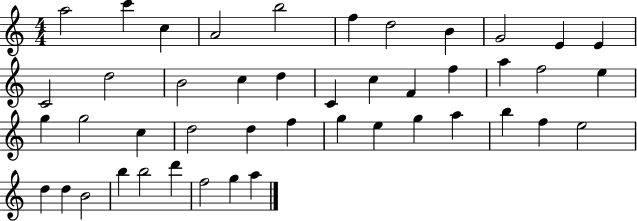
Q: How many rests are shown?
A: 0